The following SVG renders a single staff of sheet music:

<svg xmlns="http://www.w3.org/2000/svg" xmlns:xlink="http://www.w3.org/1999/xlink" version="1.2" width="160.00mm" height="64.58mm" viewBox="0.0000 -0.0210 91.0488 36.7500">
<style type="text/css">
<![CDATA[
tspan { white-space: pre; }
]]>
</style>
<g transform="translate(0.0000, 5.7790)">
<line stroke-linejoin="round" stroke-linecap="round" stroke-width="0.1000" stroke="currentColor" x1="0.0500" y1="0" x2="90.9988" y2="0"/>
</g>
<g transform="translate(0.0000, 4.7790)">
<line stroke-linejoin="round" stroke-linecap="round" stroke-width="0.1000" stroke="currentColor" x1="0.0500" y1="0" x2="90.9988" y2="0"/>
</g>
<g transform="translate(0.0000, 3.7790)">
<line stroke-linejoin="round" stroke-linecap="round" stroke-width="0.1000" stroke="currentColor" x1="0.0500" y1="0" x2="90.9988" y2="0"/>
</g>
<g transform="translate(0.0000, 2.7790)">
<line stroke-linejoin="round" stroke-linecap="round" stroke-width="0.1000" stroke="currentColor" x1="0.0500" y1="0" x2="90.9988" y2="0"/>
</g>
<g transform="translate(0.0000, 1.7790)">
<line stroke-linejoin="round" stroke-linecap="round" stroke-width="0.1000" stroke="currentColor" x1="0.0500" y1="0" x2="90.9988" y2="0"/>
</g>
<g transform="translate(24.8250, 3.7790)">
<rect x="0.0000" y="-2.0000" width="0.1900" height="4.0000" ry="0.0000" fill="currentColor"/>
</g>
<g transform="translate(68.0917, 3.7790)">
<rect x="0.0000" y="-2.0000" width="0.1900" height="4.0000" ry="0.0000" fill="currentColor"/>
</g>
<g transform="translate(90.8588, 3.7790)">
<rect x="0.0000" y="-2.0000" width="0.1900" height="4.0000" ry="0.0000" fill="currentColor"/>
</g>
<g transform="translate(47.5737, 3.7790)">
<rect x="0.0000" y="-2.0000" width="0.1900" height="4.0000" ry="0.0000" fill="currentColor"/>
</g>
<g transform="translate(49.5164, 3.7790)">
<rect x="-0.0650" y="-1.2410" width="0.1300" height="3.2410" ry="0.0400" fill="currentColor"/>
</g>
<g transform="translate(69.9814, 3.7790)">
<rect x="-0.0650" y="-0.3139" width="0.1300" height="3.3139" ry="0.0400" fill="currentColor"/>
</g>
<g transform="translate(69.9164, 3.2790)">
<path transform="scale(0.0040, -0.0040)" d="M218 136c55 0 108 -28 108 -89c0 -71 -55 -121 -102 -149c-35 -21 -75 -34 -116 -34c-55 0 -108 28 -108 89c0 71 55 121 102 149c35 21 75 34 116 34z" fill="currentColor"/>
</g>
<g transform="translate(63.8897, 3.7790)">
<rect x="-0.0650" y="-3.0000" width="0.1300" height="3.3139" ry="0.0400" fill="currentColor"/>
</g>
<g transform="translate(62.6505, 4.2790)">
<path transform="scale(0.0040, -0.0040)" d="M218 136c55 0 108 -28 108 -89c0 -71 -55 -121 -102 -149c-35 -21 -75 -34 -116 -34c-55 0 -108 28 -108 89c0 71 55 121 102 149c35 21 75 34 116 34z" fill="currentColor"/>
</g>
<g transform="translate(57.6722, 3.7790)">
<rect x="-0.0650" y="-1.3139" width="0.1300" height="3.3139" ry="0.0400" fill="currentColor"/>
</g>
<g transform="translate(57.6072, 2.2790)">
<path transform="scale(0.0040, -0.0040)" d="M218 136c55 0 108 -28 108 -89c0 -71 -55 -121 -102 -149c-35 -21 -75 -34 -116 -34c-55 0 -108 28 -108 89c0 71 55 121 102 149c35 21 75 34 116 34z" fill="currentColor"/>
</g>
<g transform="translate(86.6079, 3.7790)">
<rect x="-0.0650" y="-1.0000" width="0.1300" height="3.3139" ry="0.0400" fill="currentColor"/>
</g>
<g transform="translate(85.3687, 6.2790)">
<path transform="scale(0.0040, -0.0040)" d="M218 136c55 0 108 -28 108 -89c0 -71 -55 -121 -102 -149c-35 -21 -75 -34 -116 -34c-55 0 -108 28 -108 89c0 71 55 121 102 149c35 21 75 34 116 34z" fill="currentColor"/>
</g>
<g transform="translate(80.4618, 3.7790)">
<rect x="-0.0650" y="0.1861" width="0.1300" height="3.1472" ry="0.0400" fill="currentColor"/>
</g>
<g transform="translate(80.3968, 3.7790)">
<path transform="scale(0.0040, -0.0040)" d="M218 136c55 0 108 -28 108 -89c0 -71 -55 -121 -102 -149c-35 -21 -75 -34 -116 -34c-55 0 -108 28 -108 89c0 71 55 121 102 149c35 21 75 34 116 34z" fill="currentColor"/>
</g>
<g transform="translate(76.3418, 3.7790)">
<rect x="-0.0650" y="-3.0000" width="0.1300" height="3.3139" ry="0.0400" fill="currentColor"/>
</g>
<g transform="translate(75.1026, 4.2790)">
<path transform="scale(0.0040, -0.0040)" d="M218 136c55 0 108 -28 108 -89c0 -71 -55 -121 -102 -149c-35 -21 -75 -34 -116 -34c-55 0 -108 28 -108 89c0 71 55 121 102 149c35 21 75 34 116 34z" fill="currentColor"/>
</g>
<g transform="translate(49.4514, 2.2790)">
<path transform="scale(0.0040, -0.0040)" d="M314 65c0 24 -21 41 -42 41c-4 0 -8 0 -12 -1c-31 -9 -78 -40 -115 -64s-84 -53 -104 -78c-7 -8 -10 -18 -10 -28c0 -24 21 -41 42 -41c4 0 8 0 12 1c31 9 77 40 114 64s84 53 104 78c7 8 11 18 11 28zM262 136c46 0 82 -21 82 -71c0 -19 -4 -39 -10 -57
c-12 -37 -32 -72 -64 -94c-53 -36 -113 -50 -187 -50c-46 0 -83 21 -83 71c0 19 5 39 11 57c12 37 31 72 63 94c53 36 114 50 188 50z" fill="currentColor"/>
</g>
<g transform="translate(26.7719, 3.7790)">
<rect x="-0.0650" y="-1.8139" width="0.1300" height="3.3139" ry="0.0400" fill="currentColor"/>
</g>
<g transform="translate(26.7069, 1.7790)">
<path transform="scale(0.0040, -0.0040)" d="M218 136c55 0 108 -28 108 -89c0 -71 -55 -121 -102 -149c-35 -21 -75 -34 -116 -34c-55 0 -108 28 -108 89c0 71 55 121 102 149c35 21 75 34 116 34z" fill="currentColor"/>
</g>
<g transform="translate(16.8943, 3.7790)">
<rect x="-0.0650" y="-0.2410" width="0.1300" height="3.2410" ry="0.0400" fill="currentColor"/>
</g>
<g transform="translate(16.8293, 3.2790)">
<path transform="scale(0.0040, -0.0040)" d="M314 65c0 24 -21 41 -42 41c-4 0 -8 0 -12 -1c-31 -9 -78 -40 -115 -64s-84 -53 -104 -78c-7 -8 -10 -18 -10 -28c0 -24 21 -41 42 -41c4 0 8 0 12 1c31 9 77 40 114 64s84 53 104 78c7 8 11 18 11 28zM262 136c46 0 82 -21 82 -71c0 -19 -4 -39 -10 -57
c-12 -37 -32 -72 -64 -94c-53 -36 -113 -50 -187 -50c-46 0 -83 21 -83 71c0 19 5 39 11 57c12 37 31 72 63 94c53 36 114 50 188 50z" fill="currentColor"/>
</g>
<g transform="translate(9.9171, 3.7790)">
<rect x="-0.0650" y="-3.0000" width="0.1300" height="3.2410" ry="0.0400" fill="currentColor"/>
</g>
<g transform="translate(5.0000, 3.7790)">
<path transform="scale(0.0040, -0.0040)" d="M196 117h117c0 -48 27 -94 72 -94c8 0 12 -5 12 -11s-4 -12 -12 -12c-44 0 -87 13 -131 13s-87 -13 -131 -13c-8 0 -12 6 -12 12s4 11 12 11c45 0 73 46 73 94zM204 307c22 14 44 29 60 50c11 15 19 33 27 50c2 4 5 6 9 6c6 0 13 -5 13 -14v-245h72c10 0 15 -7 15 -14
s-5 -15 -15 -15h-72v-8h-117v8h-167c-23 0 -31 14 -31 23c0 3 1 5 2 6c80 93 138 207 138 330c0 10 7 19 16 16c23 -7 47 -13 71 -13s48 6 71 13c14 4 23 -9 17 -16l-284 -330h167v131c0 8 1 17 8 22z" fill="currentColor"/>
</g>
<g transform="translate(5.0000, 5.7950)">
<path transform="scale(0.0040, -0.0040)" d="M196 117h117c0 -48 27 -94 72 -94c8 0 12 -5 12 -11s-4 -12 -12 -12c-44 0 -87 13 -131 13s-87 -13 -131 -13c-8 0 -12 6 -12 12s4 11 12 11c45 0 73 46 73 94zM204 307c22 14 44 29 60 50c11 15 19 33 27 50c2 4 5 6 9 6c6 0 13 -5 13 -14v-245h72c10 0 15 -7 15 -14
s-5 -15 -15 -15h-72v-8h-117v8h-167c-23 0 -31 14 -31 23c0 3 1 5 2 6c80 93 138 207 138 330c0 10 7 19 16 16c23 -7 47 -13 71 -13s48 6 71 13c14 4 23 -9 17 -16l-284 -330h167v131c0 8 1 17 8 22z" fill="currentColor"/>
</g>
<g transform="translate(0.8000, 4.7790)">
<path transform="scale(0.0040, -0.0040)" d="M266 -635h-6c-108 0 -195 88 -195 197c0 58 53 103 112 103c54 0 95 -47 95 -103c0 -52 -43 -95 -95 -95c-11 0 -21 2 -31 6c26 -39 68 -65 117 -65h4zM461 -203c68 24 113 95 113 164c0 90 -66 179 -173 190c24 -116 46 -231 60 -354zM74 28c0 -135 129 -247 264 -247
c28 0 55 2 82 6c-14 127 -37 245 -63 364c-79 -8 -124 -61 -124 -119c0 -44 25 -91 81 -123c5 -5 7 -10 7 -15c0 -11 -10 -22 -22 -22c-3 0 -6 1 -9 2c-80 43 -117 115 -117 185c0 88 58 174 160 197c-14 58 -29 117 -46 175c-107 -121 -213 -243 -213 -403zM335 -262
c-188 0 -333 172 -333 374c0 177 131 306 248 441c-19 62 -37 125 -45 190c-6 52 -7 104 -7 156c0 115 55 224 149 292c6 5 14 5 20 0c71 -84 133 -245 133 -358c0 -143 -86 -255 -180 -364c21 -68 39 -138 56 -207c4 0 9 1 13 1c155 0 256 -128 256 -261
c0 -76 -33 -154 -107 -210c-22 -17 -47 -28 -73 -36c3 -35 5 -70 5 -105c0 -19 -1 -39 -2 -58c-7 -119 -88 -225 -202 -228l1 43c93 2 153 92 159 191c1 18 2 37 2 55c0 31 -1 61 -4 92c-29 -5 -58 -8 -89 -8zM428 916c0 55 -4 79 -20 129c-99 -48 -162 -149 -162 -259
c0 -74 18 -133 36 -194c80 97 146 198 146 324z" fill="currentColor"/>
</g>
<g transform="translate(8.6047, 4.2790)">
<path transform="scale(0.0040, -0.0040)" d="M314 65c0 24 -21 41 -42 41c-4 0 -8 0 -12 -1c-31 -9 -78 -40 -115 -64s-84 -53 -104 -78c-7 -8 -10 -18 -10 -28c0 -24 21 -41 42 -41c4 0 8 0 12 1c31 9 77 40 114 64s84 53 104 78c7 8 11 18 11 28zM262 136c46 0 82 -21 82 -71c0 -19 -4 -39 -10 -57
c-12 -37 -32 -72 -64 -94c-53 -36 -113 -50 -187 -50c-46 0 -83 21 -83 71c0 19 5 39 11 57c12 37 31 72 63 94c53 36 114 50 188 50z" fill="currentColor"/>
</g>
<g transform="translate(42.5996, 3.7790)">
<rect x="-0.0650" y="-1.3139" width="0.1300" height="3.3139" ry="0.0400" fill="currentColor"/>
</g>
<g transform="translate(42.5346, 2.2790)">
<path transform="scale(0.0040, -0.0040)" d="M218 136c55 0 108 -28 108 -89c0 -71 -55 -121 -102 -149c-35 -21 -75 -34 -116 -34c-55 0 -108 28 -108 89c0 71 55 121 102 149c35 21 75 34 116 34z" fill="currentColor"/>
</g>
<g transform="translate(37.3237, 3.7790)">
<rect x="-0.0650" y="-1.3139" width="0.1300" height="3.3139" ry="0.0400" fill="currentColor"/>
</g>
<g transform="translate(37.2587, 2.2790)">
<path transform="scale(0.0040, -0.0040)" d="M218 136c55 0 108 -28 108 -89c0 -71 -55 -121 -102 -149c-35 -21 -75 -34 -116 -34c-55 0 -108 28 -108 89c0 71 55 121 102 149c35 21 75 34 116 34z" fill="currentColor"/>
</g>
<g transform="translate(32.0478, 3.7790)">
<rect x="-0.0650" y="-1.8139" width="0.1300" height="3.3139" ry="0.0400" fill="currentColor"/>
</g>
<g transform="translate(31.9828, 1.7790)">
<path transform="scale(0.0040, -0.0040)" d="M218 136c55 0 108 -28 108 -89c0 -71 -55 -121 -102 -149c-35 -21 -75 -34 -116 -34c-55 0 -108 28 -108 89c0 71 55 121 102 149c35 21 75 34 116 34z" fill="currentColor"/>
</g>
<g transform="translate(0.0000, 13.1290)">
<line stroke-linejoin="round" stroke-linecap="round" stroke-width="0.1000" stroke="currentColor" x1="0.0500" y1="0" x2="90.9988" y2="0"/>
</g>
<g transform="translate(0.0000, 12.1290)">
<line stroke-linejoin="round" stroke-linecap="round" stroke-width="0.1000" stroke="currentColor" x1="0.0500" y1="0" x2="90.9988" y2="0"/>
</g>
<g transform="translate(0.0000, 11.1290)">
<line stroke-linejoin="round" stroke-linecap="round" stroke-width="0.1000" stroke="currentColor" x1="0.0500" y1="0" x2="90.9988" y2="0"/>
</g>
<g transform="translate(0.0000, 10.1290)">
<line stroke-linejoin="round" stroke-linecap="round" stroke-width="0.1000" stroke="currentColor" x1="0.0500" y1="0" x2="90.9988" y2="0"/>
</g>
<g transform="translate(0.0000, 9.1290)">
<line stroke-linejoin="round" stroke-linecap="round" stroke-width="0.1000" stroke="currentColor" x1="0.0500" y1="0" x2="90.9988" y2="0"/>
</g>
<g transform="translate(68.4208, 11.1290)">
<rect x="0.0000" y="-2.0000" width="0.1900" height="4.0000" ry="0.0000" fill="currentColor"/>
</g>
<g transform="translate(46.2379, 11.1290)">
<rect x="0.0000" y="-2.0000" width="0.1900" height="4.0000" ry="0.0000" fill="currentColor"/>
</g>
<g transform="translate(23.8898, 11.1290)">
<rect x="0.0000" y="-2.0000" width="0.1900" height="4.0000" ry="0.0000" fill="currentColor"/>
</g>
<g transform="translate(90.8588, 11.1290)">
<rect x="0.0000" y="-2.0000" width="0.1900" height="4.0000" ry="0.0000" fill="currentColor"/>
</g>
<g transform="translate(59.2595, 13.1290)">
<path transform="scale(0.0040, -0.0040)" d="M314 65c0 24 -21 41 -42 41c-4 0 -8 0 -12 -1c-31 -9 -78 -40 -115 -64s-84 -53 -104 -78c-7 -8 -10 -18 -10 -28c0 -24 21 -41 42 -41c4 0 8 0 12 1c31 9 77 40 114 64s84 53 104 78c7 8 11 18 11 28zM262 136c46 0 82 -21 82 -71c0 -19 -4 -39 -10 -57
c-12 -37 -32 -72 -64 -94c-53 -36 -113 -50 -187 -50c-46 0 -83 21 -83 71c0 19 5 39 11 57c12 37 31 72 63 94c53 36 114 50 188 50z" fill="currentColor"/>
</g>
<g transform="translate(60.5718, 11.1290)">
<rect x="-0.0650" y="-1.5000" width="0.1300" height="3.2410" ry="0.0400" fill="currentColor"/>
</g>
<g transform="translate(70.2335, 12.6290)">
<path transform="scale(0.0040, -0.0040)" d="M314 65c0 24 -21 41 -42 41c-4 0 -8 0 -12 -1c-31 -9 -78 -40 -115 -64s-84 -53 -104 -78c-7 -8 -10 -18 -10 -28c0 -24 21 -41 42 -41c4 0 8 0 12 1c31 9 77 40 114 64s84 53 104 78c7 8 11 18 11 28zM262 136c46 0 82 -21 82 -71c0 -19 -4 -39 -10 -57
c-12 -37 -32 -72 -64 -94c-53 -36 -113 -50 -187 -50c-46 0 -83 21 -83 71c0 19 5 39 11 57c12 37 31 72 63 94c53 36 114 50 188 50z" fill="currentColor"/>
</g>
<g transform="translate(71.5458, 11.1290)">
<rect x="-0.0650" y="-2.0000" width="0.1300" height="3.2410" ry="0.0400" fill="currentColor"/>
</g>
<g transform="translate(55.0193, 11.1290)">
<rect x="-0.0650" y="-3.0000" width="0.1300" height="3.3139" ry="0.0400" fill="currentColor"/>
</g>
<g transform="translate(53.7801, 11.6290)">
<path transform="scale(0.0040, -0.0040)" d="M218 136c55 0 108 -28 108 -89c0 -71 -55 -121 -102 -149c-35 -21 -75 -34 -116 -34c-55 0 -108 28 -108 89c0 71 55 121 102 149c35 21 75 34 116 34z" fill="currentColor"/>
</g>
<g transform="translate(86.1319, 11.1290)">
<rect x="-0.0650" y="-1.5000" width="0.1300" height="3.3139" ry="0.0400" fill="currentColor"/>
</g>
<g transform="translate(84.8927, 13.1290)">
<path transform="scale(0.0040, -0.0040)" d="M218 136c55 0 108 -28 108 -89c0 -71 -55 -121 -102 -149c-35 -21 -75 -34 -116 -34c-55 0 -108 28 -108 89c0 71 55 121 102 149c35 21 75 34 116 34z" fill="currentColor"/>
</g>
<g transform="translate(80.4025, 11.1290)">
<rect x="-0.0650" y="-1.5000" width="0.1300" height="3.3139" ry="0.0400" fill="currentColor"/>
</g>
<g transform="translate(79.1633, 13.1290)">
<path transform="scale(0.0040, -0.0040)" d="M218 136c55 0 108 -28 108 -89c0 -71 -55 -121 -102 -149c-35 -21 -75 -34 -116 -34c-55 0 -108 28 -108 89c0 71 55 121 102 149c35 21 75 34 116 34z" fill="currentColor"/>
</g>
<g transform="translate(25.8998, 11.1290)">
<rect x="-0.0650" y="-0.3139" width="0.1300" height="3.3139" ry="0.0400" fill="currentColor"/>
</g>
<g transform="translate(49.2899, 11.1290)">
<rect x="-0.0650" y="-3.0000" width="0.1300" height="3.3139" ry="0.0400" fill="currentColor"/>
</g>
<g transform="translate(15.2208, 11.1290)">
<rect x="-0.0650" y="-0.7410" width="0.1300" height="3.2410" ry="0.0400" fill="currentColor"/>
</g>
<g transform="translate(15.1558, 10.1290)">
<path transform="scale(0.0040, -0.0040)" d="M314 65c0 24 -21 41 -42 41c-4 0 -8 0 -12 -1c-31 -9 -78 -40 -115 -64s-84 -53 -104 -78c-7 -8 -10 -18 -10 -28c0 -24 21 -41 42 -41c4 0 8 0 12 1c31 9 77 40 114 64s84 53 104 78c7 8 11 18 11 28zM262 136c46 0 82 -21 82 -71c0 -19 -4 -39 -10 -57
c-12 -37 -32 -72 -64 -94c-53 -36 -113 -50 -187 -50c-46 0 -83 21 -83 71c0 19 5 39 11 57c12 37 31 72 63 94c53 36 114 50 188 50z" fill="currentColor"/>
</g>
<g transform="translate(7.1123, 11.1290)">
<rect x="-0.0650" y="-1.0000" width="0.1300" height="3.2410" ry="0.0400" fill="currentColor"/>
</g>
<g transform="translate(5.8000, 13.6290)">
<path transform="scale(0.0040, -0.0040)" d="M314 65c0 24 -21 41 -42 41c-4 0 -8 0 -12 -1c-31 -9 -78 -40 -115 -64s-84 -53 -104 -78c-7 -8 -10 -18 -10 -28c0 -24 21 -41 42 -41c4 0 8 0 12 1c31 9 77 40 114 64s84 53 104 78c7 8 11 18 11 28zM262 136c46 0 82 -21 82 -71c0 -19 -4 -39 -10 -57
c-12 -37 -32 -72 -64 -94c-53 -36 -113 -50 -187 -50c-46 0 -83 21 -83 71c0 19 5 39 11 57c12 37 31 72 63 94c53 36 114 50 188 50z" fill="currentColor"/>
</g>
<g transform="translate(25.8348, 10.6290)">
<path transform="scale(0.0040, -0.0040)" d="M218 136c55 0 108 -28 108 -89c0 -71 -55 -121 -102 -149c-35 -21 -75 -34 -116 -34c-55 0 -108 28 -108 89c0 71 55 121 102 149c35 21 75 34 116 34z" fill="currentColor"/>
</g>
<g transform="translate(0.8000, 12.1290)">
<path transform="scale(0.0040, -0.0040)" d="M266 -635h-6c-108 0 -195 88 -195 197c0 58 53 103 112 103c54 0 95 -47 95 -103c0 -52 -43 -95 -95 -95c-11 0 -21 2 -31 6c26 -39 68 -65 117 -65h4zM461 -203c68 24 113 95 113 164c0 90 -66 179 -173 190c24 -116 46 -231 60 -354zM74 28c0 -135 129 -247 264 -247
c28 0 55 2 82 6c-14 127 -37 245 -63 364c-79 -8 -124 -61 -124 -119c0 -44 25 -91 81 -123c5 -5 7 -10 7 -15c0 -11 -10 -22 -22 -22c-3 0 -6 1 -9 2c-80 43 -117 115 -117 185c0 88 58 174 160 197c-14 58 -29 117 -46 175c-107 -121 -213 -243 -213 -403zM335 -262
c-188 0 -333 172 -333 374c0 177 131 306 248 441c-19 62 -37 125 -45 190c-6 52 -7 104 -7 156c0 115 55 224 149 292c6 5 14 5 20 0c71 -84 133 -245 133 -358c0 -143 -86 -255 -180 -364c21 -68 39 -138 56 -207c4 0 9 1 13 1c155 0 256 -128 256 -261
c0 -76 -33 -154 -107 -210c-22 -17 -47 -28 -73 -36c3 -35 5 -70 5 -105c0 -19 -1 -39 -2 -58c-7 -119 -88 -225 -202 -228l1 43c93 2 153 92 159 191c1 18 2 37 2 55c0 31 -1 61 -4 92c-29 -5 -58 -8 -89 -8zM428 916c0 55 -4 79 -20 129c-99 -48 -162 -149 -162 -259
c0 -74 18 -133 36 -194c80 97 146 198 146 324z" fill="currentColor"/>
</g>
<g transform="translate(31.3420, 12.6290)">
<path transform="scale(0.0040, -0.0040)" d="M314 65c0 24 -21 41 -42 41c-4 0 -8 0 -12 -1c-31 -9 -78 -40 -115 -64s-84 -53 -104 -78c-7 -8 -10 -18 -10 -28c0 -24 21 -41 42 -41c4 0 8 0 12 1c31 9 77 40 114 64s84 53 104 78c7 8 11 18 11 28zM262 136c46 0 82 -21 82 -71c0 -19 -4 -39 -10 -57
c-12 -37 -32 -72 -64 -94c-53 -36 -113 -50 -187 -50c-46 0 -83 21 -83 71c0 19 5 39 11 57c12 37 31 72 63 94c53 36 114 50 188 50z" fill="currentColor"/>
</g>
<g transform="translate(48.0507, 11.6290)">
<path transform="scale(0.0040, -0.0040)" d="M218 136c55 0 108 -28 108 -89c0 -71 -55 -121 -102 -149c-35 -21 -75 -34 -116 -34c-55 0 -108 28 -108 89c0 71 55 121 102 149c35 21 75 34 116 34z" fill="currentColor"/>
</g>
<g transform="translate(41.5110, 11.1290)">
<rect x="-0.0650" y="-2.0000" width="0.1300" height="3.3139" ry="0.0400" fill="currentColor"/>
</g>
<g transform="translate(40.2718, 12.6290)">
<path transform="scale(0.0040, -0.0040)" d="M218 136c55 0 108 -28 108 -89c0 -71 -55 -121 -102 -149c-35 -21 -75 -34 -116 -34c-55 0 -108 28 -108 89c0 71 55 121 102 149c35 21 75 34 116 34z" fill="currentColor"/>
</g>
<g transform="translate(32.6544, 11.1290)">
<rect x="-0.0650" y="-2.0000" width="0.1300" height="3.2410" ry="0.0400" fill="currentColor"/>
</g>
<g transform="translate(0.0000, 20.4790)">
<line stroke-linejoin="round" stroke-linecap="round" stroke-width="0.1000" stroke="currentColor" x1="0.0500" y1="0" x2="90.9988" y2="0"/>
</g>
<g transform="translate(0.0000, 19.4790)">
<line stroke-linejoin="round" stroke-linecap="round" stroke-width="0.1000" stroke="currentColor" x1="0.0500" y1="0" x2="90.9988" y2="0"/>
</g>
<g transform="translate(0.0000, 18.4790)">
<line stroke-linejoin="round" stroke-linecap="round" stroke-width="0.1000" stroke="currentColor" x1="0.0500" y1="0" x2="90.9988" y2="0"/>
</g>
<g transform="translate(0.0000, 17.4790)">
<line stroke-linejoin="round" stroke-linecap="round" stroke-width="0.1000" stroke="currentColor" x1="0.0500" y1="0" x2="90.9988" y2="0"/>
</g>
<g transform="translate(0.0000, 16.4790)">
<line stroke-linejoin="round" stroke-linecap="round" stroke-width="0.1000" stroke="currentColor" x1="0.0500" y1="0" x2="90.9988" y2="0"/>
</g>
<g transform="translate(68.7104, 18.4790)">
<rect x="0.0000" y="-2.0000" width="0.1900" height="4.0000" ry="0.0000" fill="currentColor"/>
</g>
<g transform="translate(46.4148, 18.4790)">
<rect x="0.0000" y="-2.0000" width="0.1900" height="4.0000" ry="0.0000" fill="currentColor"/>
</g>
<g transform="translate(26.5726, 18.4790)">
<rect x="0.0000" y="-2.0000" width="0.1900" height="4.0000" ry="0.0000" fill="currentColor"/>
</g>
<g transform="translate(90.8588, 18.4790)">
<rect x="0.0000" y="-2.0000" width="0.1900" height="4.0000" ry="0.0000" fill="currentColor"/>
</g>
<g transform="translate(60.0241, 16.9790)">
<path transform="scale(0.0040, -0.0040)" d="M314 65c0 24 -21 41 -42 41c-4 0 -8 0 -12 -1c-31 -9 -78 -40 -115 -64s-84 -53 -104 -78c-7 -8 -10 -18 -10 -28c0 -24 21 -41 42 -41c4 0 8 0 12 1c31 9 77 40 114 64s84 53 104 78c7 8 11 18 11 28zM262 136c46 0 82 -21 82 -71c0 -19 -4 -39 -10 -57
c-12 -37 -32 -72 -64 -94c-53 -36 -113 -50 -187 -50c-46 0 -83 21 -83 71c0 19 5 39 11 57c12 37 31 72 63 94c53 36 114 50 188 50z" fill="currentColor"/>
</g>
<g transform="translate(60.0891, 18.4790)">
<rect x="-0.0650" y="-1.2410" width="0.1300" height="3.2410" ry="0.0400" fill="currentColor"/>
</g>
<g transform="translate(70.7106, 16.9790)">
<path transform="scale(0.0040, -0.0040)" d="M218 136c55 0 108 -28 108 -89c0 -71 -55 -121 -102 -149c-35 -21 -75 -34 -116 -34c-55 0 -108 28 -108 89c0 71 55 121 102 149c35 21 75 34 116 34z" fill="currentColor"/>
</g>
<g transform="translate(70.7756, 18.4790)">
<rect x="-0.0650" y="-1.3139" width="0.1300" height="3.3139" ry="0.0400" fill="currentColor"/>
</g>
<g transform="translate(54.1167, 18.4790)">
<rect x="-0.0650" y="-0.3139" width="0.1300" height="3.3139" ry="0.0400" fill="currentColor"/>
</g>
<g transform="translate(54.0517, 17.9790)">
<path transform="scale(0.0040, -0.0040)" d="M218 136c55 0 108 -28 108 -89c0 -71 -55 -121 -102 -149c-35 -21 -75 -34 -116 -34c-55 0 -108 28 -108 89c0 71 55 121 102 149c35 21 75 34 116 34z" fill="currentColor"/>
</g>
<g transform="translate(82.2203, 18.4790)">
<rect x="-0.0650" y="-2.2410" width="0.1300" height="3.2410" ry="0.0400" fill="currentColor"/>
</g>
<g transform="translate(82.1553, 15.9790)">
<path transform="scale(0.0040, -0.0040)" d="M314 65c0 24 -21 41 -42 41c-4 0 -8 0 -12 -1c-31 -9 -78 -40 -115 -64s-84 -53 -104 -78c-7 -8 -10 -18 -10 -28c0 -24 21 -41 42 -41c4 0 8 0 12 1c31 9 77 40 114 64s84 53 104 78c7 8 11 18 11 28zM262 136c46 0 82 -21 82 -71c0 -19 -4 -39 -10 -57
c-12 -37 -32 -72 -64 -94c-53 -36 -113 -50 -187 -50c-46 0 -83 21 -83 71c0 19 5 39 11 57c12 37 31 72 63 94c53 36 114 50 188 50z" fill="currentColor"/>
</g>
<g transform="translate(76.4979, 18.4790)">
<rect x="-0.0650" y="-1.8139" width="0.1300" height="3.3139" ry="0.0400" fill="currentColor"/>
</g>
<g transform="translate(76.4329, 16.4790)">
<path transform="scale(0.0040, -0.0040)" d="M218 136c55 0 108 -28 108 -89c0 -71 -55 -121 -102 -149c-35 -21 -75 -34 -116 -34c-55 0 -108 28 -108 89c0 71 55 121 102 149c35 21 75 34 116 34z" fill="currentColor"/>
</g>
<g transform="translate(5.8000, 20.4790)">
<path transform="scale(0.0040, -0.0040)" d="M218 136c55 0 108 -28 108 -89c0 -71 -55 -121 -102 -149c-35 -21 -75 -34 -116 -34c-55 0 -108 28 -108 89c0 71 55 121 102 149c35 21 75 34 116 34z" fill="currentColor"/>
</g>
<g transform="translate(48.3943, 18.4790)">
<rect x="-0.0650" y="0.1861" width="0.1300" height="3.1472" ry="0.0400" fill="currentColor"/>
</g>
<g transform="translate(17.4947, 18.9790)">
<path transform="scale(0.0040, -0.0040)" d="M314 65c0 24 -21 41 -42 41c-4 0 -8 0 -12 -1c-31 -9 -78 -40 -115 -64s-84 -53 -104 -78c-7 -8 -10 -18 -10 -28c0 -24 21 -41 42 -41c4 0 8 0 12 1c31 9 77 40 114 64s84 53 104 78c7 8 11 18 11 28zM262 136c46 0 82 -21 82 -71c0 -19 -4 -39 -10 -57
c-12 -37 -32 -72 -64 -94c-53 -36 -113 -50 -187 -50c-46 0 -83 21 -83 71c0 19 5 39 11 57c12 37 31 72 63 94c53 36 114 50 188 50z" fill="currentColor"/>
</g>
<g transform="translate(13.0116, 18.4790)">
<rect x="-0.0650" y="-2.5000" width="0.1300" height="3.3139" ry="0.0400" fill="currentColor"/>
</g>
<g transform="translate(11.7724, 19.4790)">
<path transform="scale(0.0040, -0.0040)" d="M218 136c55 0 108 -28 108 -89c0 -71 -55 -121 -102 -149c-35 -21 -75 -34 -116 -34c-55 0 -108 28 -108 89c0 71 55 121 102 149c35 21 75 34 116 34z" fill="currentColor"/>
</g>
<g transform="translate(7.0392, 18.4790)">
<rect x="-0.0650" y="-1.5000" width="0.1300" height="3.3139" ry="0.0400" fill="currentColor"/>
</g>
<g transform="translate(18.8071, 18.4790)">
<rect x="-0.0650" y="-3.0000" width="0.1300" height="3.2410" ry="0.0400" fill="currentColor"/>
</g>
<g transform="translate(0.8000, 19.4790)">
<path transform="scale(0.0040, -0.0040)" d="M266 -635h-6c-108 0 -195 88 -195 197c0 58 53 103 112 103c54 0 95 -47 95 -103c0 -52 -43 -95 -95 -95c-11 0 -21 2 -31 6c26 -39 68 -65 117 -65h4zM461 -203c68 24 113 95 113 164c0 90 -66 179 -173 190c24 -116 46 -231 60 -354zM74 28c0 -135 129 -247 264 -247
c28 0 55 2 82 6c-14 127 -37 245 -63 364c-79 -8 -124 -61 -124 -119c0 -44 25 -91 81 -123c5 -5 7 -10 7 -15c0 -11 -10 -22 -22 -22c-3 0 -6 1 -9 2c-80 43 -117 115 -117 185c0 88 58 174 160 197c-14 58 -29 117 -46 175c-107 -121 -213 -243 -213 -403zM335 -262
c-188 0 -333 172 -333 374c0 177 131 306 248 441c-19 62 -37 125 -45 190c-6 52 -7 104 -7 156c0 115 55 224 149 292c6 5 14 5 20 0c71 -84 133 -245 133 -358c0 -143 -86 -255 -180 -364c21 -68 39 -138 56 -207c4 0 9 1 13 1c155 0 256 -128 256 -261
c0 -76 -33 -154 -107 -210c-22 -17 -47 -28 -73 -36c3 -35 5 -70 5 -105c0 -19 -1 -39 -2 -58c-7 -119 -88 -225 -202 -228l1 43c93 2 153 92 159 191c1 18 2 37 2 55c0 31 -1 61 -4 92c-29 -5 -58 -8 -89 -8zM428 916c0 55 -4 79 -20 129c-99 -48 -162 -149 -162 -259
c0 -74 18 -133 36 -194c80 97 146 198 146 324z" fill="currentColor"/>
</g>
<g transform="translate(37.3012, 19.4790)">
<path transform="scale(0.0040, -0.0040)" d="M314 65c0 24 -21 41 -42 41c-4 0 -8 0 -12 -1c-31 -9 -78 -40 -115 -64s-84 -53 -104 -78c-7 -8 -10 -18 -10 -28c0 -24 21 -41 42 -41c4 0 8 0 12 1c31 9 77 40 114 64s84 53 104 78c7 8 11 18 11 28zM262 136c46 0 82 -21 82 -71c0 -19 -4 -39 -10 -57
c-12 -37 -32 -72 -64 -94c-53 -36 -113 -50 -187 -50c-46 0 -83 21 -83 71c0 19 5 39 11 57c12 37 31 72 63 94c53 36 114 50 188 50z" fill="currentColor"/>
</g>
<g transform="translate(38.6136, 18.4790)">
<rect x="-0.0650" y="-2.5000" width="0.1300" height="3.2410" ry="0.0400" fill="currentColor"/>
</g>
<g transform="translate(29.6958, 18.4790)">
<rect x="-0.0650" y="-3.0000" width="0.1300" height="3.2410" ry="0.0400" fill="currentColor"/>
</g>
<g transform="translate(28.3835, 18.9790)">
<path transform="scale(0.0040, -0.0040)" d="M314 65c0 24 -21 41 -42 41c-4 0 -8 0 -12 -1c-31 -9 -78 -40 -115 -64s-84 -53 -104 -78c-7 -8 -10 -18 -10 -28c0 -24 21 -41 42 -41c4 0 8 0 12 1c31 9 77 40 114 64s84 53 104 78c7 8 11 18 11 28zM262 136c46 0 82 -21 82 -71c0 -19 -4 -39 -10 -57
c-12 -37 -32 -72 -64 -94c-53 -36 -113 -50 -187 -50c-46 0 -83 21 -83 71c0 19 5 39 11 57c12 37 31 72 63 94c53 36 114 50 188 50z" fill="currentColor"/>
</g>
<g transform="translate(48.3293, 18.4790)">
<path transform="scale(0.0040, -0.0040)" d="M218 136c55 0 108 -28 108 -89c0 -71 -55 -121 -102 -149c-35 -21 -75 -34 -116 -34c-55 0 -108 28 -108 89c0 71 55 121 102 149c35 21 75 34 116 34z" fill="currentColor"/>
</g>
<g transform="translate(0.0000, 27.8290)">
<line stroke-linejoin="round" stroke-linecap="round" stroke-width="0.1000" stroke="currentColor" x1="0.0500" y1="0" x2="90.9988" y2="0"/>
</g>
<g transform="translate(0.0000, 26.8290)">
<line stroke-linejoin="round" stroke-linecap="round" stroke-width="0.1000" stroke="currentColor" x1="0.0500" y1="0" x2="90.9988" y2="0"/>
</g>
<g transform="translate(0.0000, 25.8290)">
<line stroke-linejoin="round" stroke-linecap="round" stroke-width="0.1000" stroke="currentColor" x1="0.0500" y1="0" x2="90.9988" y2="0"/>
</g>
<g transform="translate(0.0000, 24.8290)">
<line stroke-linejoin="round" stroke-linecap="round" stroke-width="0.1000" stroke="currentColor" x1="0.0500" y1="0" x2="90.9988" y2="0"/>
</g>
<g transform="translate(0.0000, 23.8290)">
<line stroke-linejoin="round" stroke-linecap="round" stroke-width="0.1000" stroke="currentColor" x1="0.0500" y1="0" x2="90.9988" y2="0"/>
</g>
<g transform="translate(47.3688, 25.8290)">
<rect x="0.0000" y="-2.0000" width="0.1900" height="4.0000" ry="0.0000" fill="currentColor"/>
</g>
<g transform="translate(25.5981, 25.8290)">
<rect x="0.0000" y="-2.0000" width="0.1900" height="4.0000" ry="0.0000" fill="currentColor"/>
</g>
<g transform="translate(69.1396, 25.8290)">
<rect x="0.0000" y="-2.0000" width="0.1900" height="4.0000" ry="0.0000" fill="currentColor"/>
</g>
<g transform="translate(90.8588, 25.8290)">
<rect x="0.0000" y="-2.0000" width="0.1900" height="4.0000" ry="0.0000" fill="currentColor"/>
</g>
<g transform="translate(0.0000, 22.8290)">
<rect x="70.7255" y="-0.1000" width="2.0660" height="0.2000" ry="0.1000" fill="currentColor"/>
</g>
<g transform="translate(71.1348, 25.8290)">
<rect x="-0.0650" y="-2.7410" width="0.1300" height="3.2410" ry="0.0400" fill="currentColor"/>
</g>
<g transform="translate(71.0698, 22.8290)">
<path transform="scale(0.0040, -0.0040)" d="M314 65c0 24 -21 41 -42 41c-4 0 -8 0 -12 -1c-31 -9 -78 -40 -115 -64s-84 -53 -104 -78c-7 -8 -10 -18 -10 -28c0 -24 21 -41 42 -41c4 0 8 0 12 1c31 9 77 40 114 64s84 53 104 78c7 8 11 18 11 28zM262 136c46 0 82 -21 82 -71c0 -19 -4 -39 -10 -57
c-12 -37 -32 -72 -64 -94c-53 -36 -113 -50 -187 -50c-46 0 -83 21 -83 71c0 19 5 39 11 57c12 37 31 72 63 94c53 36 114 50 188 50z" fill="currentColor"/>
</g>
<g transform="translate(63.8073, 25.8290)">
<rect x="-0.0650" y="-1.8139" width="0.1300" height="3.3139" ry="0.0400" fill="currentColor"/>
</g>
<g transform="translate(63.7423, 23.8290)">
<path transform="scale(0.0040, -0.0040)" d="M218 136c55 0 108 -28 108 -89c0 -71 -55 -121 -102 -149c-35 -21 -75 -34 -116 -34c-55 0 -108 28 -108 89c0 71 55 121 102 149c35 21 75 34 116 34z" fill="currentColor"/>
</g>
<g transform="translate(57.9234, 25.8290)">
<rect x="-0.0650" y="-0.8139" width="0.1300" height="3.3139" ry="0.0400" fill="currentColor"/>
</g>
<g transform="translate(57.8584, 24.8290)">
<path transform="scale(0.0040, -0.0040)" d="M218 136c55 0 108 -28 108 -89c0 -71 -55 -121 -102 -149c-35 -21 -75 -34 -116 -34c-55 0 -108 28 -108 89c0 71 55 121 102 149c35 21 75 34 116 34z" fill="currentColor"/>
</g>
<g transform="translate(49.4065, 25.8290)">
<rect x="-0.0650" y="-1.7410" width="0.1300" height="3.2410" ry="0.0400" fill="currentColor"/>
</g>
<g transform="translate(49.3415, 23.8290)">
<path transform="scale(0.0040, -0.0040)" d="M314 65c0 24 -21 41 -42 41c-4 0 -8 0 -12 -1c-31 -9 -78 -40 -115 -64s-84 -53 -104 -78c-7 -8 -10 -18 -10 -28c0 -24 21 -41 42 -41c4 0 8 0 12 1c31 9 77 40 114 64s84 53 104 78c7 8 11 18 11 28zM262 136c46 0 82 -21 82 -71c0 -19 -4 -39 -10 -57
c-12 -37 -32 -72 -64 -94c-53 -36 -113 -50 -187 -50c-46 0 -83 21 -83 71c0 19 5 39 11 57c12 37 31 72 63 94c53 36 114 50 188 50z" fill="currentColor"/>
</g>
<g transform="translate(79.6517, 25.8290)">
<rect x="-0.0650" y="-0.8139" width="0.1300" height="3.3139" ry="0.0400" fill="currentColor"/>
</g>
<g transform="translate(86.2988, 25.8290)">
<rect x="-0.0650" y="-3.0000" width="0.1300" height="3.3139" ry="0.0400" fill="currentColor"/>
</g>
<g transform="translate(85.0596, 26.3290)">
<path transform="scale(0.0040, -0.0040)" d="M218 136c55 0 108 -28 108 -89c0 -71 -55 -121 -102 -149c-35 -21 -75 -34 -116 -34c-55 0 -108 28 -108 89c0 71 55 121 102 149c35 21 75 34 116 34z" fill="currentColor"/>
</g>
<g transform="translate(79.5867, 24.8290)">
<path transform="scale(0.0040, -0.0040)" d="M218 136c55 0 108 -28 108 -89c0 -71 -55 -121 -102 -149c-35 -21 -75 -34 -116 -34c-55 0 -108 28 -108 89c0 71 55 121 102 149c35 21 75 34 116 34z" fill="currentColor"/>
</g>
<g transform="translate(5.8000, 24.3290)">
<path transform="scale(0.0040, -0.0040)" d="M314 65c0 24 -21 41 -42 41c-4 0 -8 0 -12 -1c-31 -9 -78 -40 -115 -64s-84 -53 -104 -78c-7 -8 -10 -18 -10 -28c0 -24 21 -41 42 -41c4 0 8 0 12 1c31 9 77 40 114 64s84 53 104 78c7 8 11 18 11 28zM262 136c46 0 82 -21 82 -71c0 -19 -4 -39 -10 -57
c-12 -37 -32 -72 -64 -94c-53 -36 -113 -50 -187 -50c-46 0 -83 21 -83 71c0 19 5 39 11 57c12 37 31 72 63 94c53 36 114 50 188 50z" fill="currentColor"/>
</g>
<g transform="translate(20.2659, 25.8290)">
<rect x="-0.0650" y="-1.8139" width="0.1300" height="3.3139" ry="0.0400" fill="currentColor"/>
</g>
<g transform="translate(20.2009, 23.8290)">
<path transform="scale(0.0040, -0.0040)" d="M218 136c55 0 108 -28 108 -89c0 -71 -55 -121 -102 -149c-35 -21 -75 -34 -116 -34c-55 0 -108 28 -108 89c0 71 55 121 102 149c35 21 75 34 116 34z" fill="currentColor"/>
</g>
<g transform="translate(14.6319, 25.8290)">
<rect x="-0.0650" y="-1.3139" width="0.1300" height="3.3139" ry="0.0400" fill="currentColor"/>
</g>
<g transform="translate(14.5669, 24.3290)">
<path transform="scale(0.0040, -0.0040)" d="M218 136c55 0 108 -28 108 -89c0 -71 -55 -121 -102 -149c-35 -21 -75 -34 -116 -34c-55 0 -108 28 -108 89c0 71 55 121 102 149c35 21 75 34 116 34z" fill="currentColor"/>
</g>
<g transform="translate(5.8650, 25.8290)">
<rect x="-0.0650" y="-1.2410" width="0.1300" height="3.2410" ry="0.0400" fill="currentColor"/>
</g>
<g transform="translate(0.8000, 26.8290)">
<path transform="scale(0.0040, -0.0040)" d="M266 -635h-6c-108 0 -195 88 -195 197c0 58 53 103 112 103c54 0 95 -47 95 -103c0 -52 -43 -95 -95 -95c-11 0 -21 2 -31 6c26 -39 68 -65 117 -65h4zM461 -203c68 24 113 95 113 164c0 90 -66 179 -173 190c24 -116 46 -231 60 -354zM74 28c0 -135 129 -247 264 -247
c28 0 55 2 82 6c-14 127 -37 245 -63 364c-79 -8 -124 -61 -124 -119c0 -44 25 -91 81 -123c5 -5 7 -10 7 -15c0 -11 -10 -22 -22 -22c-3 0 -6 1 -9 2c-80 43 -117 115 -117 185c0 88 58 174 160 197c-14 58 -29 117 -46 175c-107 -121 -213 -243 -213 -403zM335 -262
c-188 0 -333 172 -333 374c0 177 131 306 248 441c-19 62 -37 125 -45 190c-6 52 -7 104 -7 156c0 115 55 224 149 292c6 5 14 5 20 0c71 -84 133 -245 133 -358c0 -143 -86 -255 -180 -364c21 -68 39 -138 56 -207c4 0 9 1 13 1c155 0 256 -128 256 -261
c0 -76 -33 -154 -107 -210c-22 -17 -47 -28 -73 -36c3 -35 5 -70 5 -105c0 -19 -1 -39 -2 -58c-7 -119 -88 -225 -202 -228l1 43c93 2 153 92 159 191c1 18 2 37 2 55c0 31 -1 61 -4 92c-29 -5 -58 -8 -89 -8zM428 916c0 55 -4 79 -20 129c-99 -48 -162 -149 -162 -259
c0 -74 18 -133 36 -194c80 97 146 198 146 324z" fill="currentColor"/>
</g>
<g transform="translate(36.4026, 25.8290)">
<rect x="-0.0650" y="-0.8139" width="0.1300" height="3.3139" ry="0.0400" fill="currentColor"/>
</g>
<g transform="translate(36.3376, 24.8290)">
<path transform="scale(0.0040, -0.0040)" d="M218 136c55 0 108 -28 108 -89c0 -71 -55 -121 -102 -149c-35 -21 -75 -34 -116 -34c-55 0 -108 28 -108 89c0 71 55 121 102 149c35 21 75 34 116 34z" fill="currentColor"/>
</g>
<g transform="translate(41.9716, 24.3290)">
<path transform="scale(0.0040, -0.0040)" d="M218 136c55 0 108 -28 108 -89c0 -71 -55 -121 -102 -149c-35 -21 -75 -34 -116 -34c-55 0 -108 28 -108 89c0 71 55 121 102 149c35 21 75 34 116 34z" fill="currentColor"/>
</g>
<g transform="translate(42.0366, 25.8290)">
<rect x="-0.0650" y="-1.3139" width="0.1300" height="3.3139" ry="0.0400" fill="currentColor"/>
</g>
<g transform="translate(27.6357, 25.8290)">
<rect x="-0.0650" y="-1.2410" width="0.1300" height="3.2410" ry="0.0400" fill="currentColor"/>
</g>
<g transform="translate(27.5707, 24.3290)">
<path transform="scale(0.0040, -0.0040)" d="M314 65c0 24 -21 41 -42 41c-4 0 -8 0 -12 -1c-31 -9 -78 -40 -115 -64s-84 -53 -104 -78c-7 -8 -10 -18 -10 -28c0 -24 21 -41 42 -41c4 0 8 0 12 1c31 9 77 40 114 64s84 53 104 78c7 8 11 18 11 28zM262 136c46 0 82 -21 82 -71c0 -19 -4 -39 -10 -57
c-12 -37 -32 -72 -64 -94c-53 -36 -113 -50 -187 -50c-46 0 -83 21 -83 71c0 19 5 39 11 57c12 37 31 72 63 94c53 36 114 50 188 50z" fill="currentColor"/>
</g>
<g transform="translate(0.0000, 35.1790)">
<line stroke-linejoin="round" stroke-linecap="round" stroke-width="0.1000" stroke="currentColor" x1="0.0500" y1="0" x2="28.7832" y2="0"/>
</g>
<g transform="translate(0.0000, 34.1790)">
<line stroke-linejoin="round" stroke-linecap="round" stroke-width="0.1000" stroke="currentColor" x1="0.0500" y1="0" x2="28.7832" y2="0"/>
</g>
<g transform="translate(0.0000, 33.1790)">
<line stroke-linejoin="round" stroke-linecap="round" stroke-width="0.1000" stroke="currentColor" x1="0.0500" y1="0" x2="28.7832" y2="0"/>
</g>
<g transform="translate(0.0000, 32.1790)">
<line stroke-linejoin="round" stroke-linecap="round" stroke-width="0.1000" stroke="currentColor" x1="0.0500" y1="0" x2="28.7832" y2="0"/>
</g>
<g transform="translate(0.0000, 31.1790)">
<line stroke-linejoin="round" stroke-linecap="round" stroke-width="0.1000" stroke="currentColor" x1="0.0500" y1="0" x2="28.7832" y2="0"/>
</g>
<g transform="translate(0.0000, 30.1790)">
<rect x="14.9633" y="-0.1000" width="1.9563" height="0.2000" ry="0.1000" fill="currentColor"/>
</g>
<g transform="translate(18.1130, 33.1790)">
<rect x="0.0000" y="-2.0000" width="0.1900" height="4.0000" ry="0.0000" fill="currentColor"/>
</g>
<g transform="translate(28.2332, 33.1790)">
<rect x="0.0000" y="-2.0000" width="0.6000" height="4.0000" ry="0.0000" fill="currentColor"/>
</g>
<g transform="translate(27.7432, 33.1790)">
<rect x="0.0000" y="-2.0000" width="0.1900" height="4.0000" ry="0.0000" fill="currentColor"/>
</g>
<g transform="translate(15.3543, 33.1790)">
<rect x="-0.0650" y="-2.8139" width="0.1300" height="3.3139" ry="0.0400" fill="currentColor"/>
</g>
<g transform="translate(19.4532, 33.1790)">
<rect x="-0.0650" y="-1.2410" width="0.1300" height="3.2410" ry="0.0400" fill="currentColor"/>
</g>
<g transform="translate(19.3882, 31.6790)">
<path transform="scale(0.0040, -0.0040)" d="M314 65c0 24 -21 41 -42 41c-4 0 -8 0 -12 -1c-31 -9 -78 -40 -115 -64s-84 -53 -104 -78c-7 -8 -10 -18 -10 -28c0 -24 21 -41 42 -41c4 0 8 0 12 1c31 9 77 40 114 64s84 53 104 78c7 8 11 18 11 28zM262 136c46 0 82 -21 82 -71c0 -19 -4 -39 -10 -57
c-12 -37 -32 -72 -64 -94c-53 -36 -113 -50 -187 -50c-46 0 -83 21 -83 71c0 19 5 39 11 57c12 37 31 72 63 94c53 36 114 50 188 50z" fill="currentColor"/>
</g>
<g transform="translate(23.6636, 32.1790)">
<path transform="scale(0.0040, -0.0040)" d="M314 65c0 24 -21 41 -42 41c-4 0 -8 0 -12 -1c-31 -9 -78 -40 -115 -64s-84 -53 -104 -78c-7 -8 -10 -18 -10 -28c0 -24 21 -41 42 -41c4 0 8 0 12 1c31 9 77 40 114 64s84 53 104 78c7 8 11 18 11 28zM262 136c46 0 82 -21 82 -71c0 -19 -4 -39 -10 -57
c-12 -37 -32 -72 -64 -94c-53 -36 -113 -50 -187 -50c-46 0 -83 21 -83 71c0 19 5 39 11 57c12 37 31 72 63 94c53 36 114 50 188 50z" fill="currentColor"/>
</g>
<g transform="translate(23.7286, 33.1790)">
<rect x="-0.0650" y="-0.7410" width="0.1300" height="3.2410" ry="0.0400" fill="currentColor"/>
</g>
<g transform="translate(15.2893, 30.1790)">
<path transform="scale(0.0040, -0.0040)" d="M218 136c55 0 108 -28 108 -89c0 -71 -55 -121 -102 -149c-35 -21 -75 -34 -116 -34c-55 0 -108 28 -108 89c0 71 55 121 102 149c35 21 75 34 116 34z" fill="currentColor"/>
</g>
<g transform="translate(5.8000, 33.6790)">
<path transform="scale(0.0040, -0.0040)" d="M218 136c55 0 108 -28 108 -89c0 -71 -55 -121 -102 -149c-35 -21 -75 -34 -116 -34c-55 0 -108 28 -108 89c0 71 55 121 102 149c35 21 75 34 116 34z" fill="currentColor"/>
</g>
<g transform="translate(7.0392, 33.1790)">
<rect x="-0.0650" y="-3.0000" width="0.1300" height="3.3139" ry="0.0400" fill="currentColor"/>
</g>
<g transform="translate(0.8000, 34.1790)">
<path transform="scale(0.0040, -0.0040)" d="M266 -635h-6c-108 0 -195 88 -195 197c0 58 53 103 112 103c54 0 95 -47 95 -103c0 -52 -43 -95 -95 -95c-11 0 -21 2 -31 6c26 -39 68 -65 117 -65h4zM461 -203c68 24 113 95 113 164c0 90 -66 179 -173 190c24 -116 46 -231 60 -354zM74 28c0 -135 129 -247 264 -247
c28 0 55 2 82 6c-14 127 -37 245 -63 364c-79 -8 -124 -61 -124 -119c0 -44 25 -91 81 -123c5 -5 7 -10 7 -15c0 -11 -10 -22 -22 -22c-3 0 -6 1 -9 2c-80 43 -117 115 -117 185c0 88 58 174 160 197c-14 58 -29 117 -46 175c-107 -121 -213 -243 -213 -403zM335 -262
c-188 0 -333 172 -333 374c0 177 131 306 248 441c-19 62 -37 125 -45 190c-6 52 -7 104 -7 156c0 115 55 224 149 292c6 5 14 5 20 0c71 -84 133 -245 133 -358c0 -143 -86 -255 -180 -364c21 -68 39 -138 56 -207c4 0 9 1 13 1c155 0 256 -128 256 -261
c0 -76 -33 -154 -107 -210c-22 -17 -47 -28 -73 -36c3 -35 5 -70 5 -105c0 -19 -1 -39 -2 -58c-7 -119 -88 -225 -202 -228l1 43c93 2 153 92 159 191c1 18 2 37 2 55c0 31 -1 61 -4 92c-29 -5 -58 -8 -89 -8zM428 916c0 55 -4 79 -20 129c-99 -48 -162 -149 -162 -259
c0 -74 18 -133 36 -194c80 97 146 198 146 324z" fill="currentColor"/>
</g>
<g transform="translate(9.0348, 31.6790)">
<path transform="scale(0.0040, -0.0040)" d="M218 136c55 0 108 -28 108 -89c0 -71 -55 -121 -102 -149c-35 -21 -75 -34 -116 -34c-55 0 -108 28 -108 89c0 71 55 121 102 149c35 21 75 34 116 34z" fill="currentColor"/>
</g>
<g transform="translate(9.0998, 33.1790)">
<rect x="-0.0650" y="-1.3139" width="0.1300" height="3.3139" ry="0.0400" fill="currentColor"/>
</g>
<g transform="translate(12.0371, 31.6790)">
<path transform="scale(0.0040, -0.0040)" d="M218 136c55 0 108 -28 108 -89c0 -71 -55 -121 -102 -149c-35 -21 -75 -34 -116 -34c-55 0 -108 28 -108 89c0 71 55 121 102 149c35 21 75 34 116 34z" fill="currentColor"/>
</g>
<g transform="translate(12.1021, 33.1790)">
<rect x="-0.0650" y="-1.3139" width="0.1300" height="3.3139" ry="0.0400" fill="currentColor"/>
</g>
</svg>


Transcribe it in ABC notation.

X:1
T:
M:4/4
L:1/8
K:C
A4 c4 | f2 f2 e2 e2 | e4 e2 A2 | c2 A2 B2 D2 |
D4 d4 | c2 F4 F2 | A2 A2 E4 | F4 E2 E2 |
E2 G2 A4 | A4 G4 | B2 c2 e4 | e2 f2 g4 |
e4 e2 f2 | e4 d2 e2 | f4 d2 f2 | a4 d2 A2 |
A2 e2 e2 a2 | e4 d4 |]